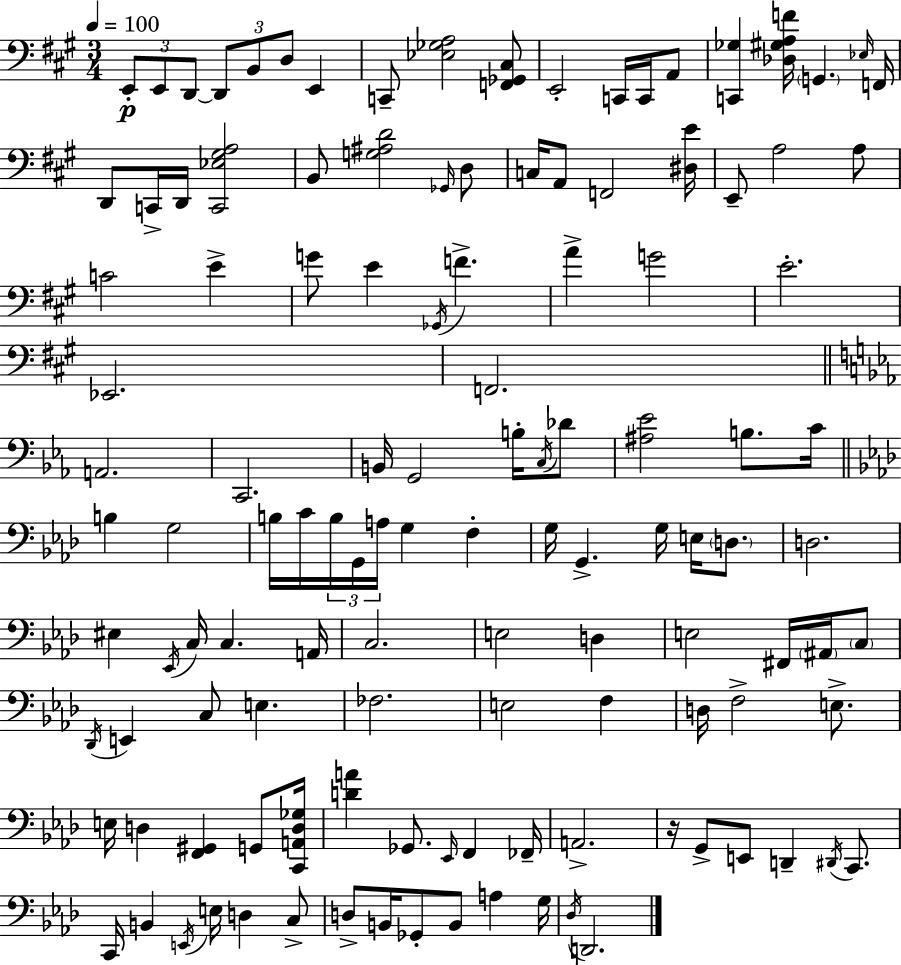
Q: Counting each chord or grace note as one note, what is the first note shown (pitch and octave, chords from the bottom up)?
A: E2